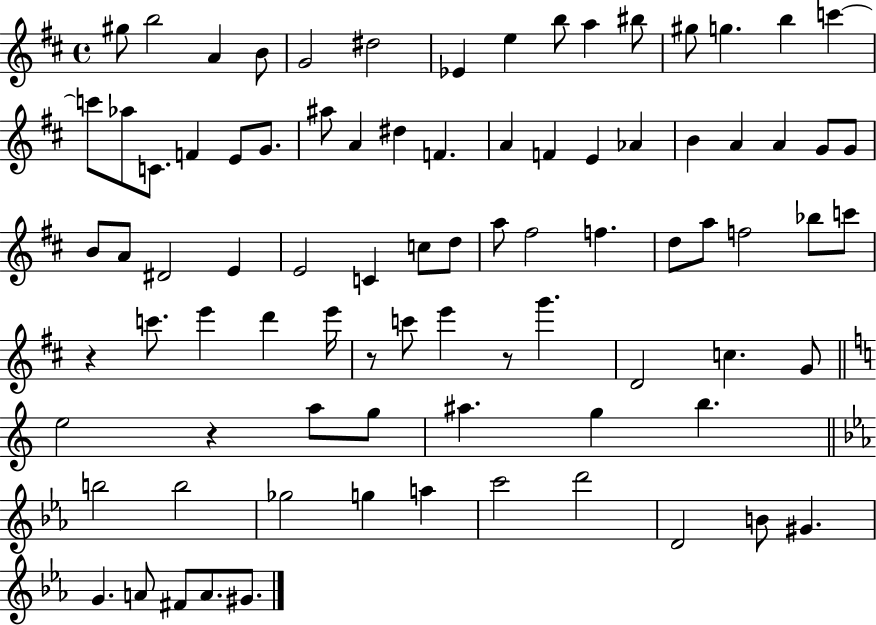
{
  \clef treble
  \time 4/4
  \defaultTimeSignature
  \key d \major
  gis''8 b''2 a'4 b'8 | g'2 dis''2 | ees'4 e''4 b''8 a''4 bis''8 | gis''8 g''4. b''4 c'''4~ | \break c'''8 aes''8 c'8. f'4 e'8 g'8. | ais''8 a'4 dis''4 f'4. | a'4 f'4 e'4 aes'4 | b'4 a'4 a'4 g'8 g'8 | \break b'8 a'8 dis'2 e'4 | e'2 c'4 c''8 d''8 | a''8 fis''2 f''4. | d''8 a''8 f''2 bes''8 c'''8 | \break r4 c'''8. e'''4 d'''4 e'''16 | r8 c'''8 e'''4 r8 g'''4. | d'2 c''4. g'8 | \bar "||" \break \key c \major e''2 r4 a''8 g''8 | ais''4. g''4 b''4. | \bar "||" \break \key ees \major b''2 b''2 | ges''2 g''4 a''4 | c'''2 d'''2 | d'2 b'8 gis'4. | \break g'4. a'8 fis'8 a'8. gis'8. | \bar "|."
}